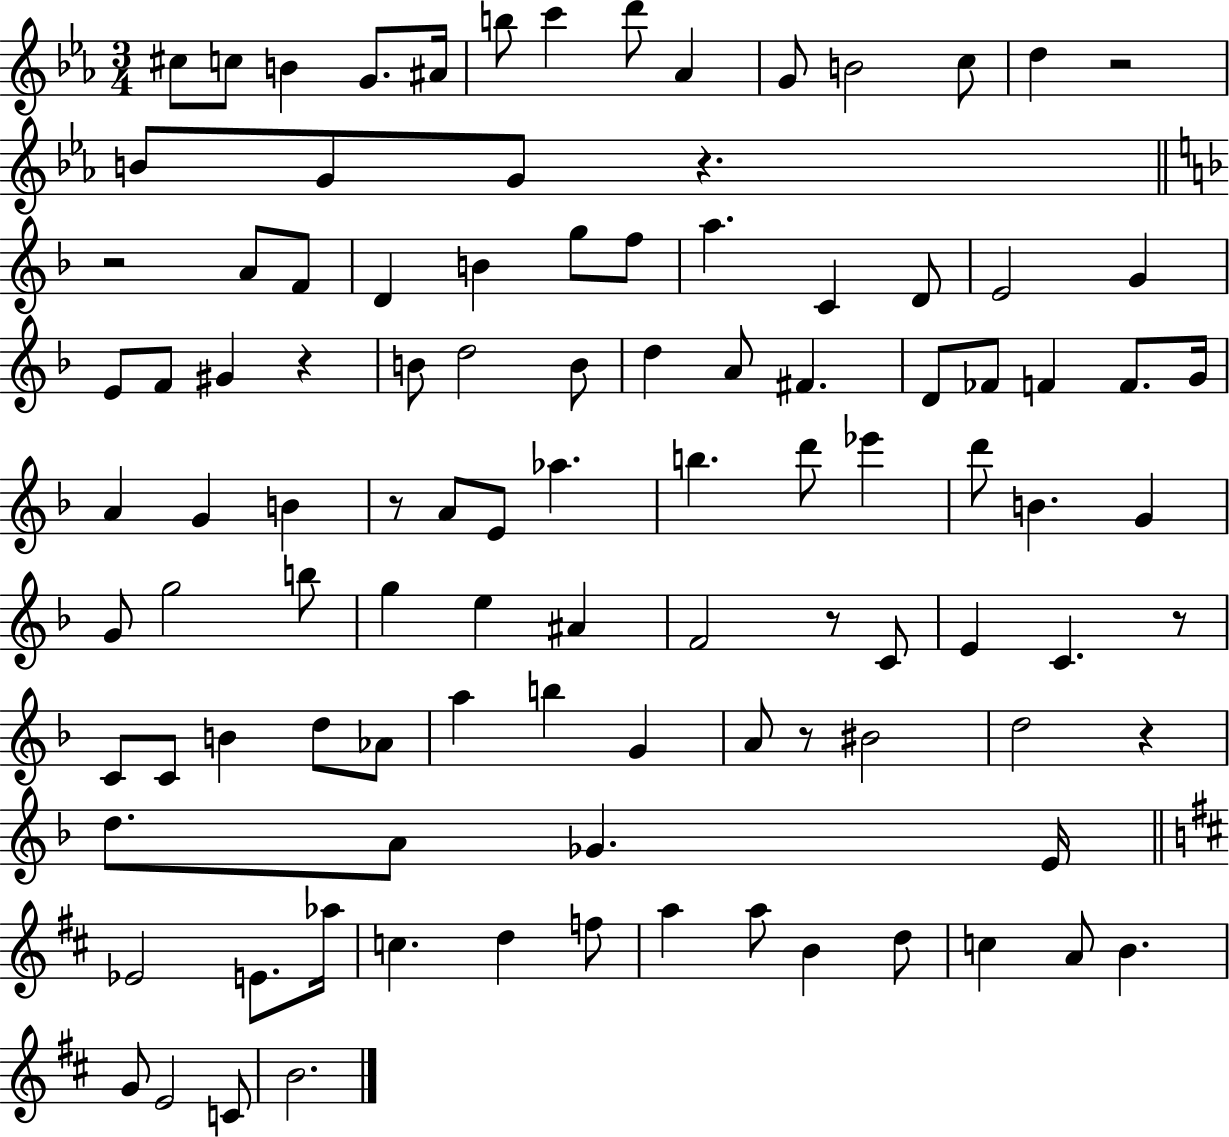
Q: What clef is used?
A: treble